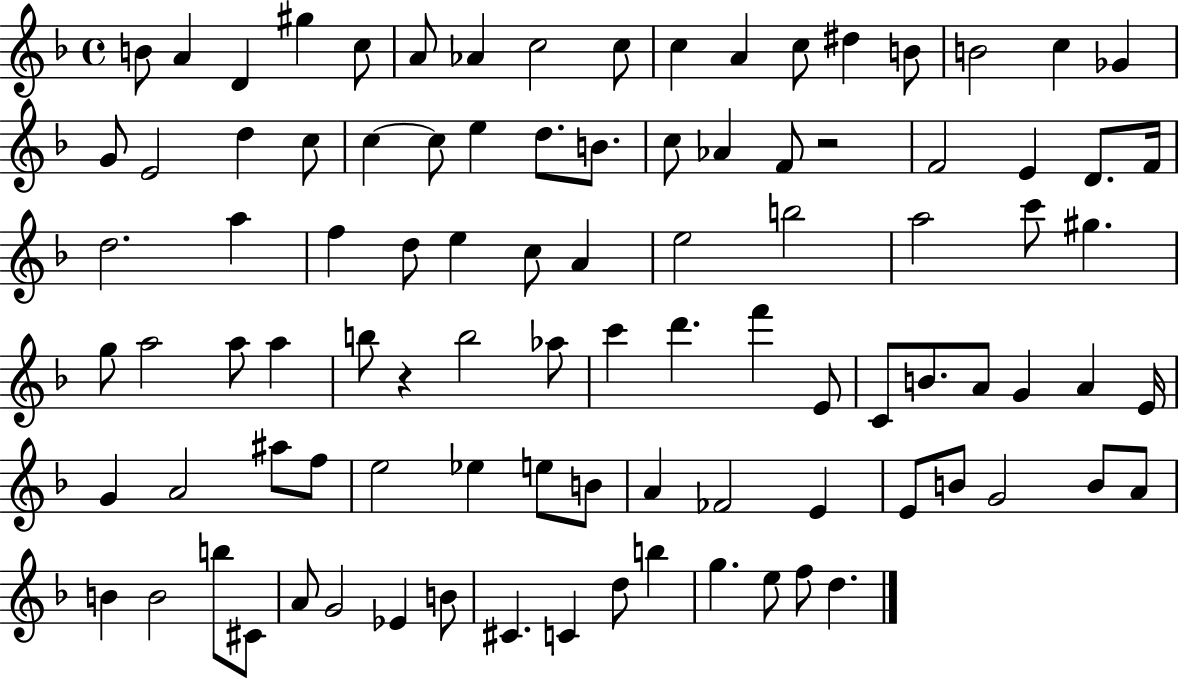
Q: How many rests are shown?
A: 2